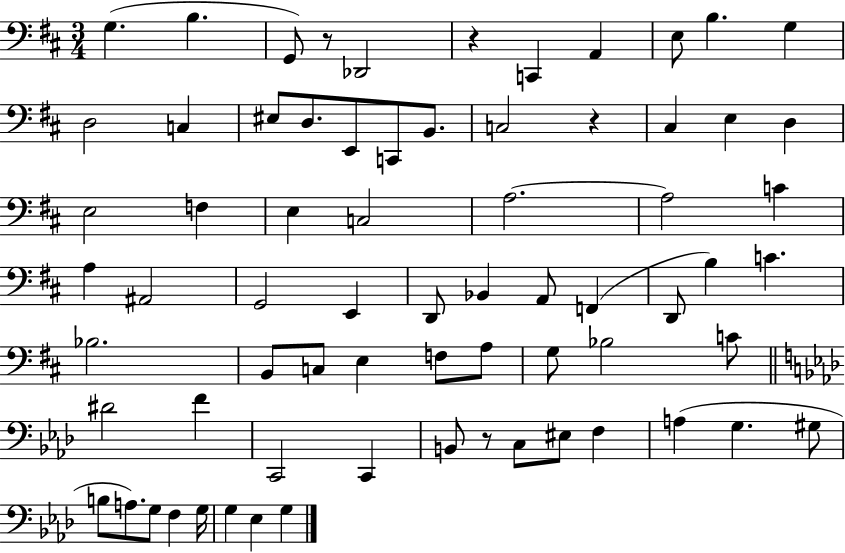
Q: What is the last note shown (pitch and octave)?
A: G3